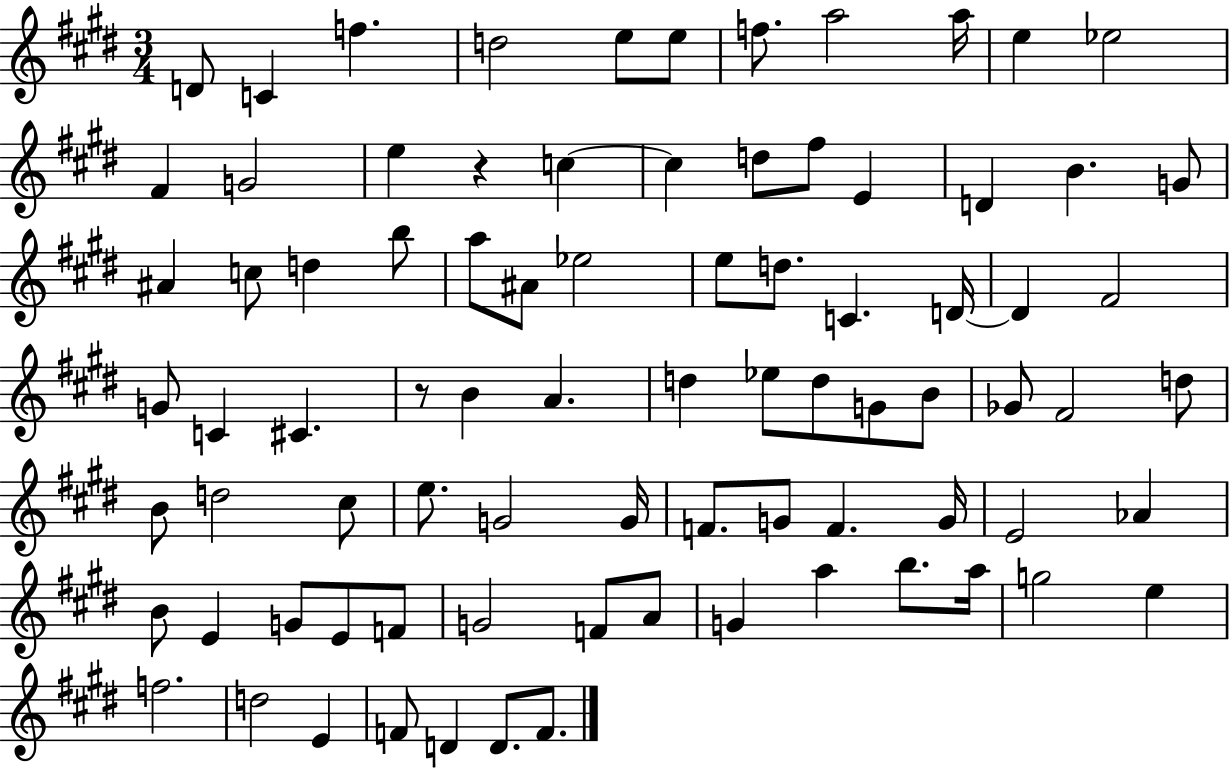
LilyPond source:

{
  \clef treble
  \numericTimeSignature
  \time 3/4
  \key e \major
  d'8 c'4 f''4. | d''2 e''8 e''8 | f''8. a''2 a''16 | e''4 ees''2 | \break fis'4 g'2 | e''4 r4 c''4~ | c''4 d''8 fis''8 e'4 | d'4 b'4. g'8 | \break ais'4 c''8 d''4 b''8 | a''8 ais'8 ees''2 | e''8 d''8. c'4. d'16~ | d'4 fis'2 | \break g'8 c'4 cis'4. | r8 b'4 a'4. | d''4 ees''8 d''8 g'8 b'8 | ges'8 fis'2 d''8 | \break b'8 d''2 cis''8 | e''8. g'2 g'16 | f'8. g'8 f'4. g'16 | e'2 aes'4 | \break b'8 e'4 g'8 e'8 f'8 | g'2 f'8 a'8 | g'4 a''4 b''8. a''16 | g''2 e''4 | \break f''2. | d''2 e'4 | f'8 d'4 d'8. f'8. | \bar "|."
}